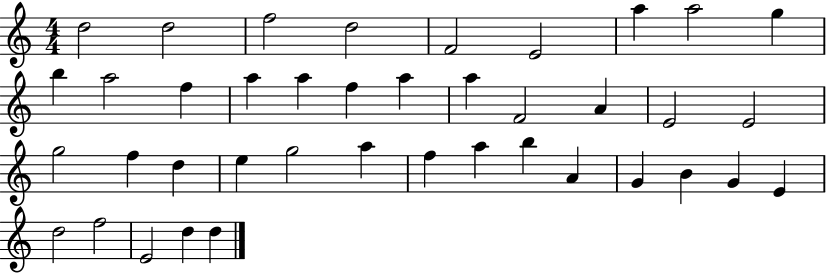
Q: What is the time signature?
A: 4/4